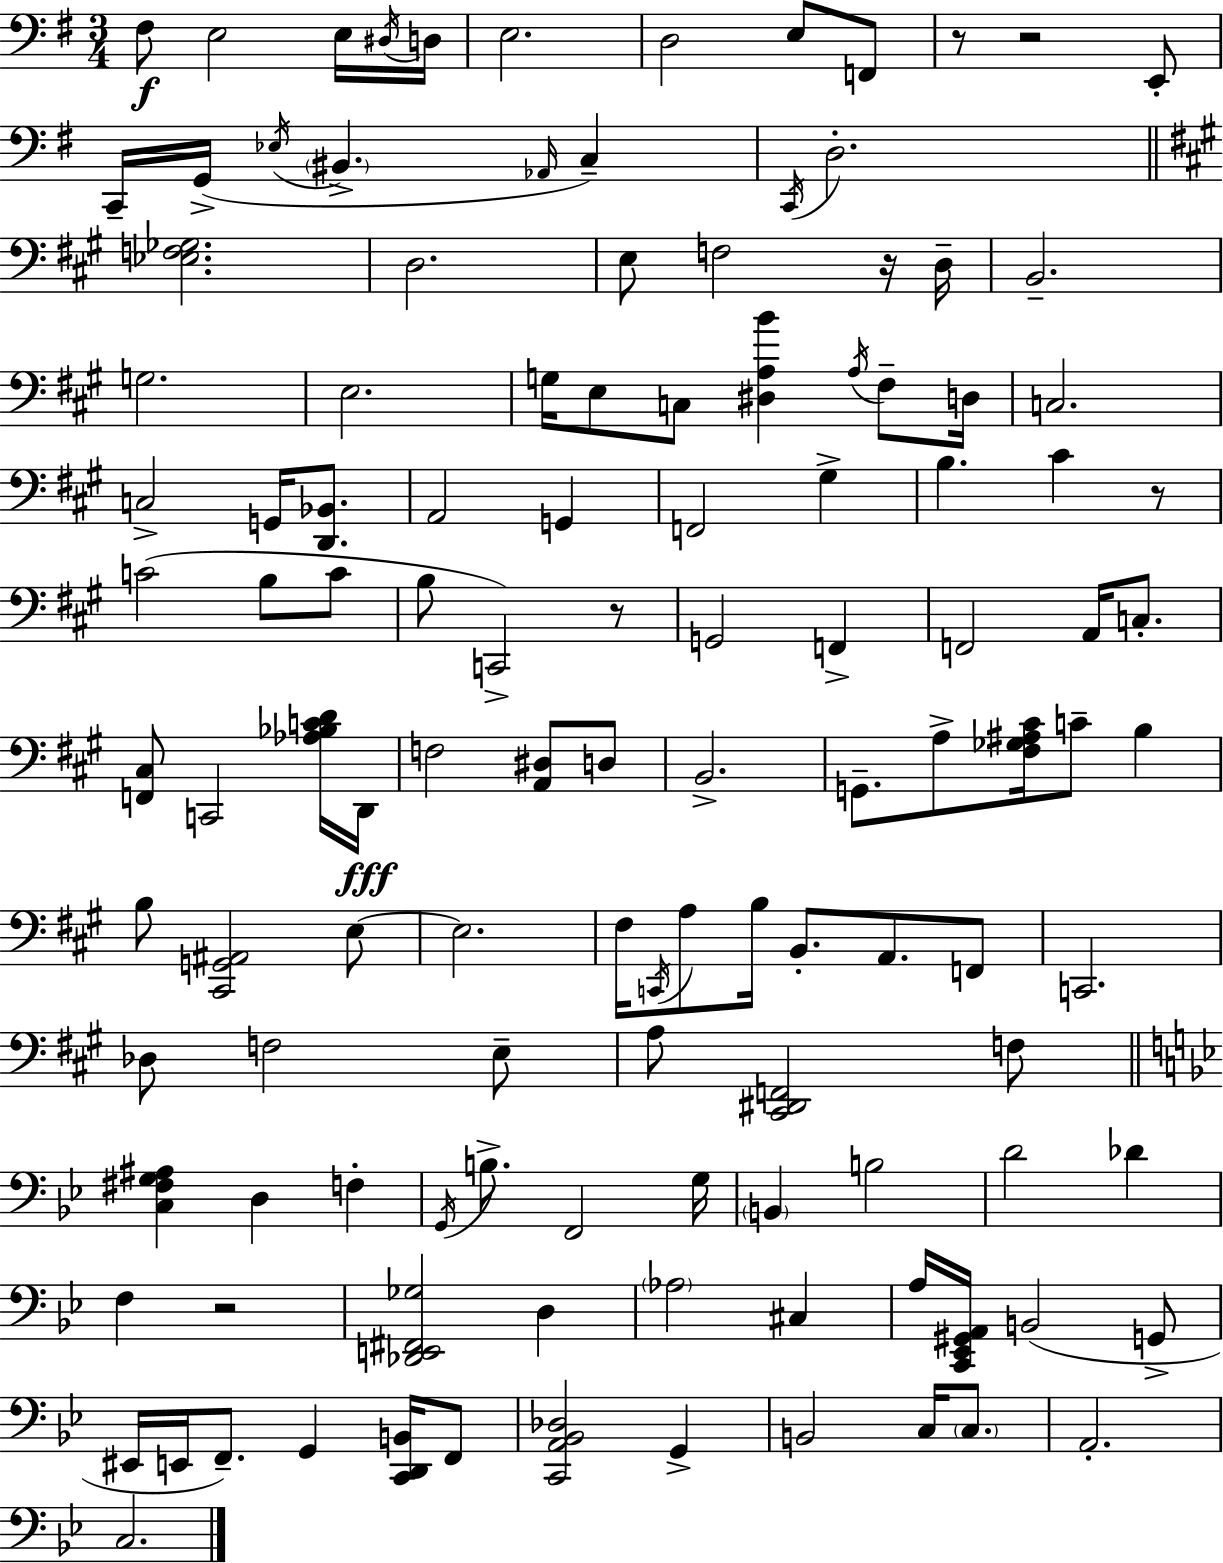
F#3/e E3/h E3/s {D#3/s} D3/s E3/h. D3/h E3/e F2/e R/e R/h E2/e C2/s G2/s {Eb3/s} B#2/q. {Ab2/s} C3/q {C2/s} D3/h. [Eb3,F3,Gb3]/h. D3/h. E3/e F3/h R/s D3/s B2/h. G3/h. E3/h. G3/s E3/e C3/e [D#3,A3,B4]/q {A3/s} F#3/e D3/s C3/h. C3/h G2/s [D2,Bb2]/e. A2/h G2/q F2/h G#3/q B3/q. C#4/q R/e C4/h B3/e C4/e B3/e C2/h R/e G2/h F2/q F2/h A2/s C3/e. [F2,C#3]/e C2/h [Ab3,Bb3,C4,D4]/s D2/s F3/h [A2,D#3]/e D3/e B2/h. G2/e. A3/e [F#3,Gb3,A#3,C#4]/s C4/e B3/q B3/e [C#2,G2,A#2]/h E3/e E3/h. F#3/s {C2/s} A3/e B3/s B2/e. A2/e. F2/e C2/h. Db3/e F3/h E3/e A3/e [C#2,D#2,F2]/h F3/e [C3,F#3,G3,A#3]/q D3/q F3/q {G2/s} B3/e. F2/h G3/s B2/q B3/h D4/h Db4/q F3/q R/h [Db2,E2,F#2,Gb3]/h D3/q Ab3/h C#3/q A3/s [C2,Eb2,G#2,A2]/s B2/h G2/e E#2/s E2/s F2/e. G2/q [C2,D2,B2]/s F2/e [C2,A2,Bb2,Db3]/h G2/q B2/h C3/s C3/e. A2/h. C3/h.